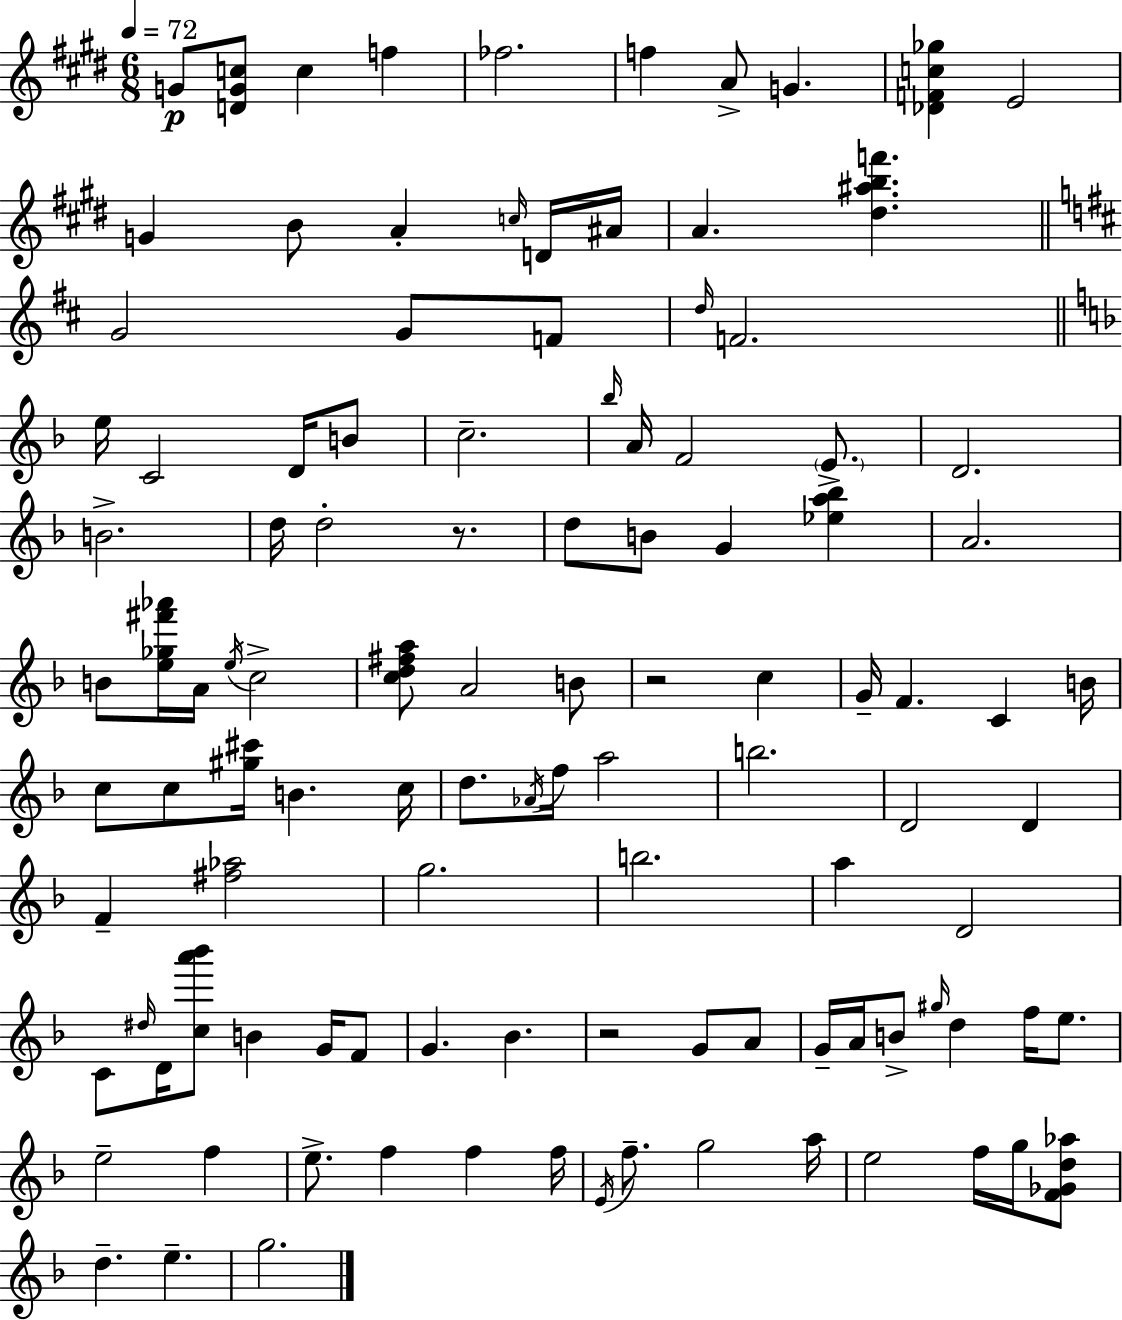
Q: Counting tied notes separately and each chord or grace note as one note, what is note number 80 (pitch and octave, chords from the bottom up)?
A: G4